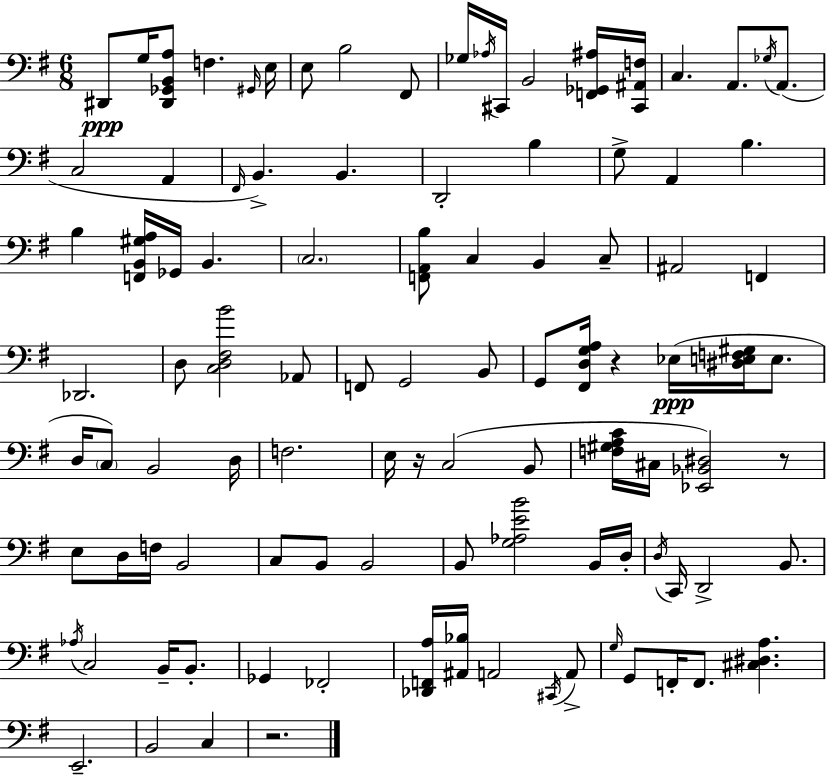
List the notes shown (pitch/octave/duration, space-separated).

D#2/e G3/s [D#2,Gb2,B2,A3]/e F3/q. {G#2/s} E3/s E3/e B3/h F#2/e Gb3/s {Ab3/s} C#2/s B2/h [F2,Gb2,A#3]/s [C#2,A#2,F3]/s C3/q. A2/e. {Gb3/s} A2/e. C3/h A2/q {F#2/s} B2/q. B2/q. D2/h B3/q G3/e A2/q B3/q. B3/q [F2,B2,G#3,A3]/s Gb2/s B2/q. C3/h. [F2,A2,B3]/e C3/q B2/q C3/e A#2/h F2/q Db2/h. D3/e [C3,D3,F#3,B4]/h Ab2/e F2/e G2/h B2/e G2/e [F#2,D3,G3,A3]/s R/q Eb3/s [D#3,E3,F3,G#3]/s E3/e. D3/s C3/e B2/h D3/s F3/h. E3/s R/s C3/h B2/e [F3,G#3,A3,C4]/s C#3/s [Eb2,Bb2,D#3]/h R/e E3/e D3/s F3/s B2/h C3/e B2/e B2/h B2/e [G3,Ab3,E4,B4]/h B2/s D3/s {D3/s} C2/s D2/h B2/e. {Ab3/s} C3/h B2/s B2/e. Gb2/q Fb2/h [Db2,F2,A3]/s [A#2,Bb3]/s A2/h {C#2/s} A2/e {G3/s} G2/e F2/s F2/e. [C#3,D#3,A3]/q. E2/h. B2/h C3/q R/h.